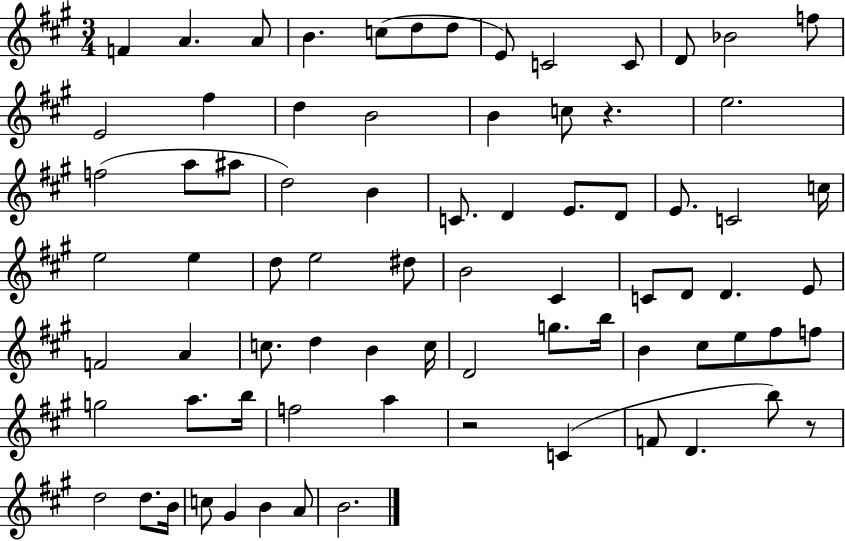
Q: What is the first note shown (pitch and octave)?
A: F4